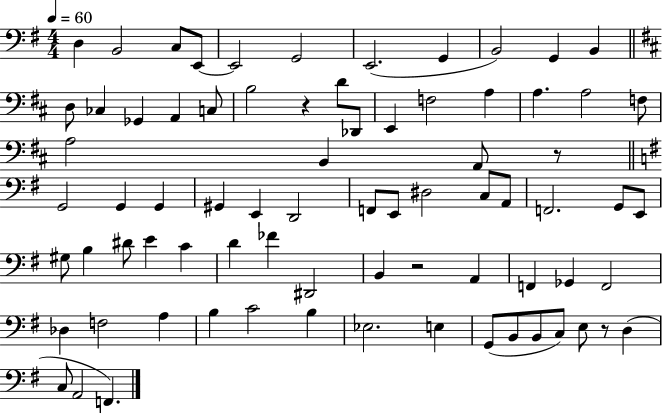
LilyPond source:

{
  \clef bass
  \numericTimeSignature
  \time 4/4
  \key g \major
  \tempo 4 = 60
  d4 b,2 c8 e,8~ | e,2 g,2 | e,2.( g,4 | b,2) g,4 b,4 | \break \bar "||" \break \key d \major d8 ces4 ges,4 a,4 c8 | b2 r4 d'8 des,8 | e,4 f2 a4 | a4. a2 f8 | \break a2 b,4 a,8 r8 | \bar "||" \break \key e \minor g,2 g,4 g,4 | gis,4 e,4 d,2 | f,8 e,8 dis2 c8 a,8 | f,2. g,8 e,8 | \break gis8 b4 dis'8 e'4 c'4 | d'4 fes'4 dis,2 | b,4 r2 a,4 | f,4 ges,4 f,2 | \break des4 f2 a4 | b4 c'2 b4 | ees2. e4 | g,8( b,8 b,8 c8) e8 r8 d4( | \break c8 a,2 f,4.) | \bar "|."
}